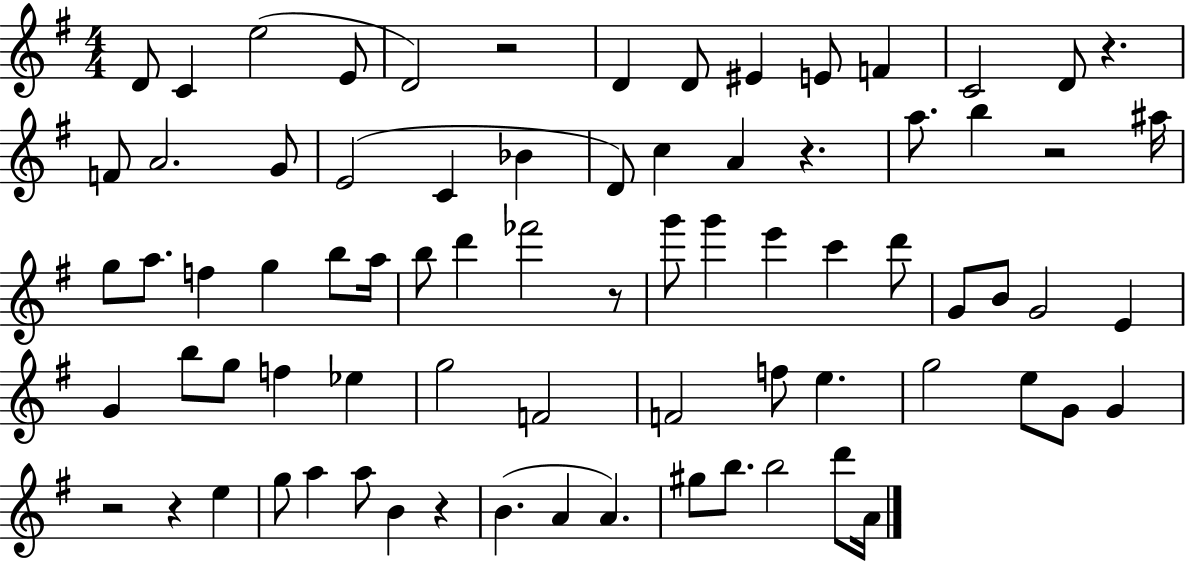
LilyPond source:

{
  \clef treble
  \numericTimeSignature
  \time 4/4
  \key g \major
  d'8 c'4 e''2( e'8 | d'2) r2 | d'4 d'8 eis'4 e'8 f'4 | c'2 d'8 r4. | \break f'8 a'2. g'8 | e'2( c'4 bes'4 | d'8) c''4 a'4 r4. | a''8. b''4 r2 ais''16 | \break g''8 a''8. f''4 g''4 b''8 a''16 | b''8 d'''4 fes'''2 r8 | g'''8 g'''4 e'''4 c'''4 d'''8 | g'8 b'8 g'2 e'4 | \break g'4 b''8 g''8 f''4 ees''4 | g''2 f'2 | f'2 f''8 e''4. | g''2 e''8 g'8 g'4 | \break r2 r4 e''4 | g''8 a''4 a''8 b'4 r4 | b'4.( a'4 a'4.) | gis''8 b''8. b''2 d'''8 a'16 | \break \bar "|."
}